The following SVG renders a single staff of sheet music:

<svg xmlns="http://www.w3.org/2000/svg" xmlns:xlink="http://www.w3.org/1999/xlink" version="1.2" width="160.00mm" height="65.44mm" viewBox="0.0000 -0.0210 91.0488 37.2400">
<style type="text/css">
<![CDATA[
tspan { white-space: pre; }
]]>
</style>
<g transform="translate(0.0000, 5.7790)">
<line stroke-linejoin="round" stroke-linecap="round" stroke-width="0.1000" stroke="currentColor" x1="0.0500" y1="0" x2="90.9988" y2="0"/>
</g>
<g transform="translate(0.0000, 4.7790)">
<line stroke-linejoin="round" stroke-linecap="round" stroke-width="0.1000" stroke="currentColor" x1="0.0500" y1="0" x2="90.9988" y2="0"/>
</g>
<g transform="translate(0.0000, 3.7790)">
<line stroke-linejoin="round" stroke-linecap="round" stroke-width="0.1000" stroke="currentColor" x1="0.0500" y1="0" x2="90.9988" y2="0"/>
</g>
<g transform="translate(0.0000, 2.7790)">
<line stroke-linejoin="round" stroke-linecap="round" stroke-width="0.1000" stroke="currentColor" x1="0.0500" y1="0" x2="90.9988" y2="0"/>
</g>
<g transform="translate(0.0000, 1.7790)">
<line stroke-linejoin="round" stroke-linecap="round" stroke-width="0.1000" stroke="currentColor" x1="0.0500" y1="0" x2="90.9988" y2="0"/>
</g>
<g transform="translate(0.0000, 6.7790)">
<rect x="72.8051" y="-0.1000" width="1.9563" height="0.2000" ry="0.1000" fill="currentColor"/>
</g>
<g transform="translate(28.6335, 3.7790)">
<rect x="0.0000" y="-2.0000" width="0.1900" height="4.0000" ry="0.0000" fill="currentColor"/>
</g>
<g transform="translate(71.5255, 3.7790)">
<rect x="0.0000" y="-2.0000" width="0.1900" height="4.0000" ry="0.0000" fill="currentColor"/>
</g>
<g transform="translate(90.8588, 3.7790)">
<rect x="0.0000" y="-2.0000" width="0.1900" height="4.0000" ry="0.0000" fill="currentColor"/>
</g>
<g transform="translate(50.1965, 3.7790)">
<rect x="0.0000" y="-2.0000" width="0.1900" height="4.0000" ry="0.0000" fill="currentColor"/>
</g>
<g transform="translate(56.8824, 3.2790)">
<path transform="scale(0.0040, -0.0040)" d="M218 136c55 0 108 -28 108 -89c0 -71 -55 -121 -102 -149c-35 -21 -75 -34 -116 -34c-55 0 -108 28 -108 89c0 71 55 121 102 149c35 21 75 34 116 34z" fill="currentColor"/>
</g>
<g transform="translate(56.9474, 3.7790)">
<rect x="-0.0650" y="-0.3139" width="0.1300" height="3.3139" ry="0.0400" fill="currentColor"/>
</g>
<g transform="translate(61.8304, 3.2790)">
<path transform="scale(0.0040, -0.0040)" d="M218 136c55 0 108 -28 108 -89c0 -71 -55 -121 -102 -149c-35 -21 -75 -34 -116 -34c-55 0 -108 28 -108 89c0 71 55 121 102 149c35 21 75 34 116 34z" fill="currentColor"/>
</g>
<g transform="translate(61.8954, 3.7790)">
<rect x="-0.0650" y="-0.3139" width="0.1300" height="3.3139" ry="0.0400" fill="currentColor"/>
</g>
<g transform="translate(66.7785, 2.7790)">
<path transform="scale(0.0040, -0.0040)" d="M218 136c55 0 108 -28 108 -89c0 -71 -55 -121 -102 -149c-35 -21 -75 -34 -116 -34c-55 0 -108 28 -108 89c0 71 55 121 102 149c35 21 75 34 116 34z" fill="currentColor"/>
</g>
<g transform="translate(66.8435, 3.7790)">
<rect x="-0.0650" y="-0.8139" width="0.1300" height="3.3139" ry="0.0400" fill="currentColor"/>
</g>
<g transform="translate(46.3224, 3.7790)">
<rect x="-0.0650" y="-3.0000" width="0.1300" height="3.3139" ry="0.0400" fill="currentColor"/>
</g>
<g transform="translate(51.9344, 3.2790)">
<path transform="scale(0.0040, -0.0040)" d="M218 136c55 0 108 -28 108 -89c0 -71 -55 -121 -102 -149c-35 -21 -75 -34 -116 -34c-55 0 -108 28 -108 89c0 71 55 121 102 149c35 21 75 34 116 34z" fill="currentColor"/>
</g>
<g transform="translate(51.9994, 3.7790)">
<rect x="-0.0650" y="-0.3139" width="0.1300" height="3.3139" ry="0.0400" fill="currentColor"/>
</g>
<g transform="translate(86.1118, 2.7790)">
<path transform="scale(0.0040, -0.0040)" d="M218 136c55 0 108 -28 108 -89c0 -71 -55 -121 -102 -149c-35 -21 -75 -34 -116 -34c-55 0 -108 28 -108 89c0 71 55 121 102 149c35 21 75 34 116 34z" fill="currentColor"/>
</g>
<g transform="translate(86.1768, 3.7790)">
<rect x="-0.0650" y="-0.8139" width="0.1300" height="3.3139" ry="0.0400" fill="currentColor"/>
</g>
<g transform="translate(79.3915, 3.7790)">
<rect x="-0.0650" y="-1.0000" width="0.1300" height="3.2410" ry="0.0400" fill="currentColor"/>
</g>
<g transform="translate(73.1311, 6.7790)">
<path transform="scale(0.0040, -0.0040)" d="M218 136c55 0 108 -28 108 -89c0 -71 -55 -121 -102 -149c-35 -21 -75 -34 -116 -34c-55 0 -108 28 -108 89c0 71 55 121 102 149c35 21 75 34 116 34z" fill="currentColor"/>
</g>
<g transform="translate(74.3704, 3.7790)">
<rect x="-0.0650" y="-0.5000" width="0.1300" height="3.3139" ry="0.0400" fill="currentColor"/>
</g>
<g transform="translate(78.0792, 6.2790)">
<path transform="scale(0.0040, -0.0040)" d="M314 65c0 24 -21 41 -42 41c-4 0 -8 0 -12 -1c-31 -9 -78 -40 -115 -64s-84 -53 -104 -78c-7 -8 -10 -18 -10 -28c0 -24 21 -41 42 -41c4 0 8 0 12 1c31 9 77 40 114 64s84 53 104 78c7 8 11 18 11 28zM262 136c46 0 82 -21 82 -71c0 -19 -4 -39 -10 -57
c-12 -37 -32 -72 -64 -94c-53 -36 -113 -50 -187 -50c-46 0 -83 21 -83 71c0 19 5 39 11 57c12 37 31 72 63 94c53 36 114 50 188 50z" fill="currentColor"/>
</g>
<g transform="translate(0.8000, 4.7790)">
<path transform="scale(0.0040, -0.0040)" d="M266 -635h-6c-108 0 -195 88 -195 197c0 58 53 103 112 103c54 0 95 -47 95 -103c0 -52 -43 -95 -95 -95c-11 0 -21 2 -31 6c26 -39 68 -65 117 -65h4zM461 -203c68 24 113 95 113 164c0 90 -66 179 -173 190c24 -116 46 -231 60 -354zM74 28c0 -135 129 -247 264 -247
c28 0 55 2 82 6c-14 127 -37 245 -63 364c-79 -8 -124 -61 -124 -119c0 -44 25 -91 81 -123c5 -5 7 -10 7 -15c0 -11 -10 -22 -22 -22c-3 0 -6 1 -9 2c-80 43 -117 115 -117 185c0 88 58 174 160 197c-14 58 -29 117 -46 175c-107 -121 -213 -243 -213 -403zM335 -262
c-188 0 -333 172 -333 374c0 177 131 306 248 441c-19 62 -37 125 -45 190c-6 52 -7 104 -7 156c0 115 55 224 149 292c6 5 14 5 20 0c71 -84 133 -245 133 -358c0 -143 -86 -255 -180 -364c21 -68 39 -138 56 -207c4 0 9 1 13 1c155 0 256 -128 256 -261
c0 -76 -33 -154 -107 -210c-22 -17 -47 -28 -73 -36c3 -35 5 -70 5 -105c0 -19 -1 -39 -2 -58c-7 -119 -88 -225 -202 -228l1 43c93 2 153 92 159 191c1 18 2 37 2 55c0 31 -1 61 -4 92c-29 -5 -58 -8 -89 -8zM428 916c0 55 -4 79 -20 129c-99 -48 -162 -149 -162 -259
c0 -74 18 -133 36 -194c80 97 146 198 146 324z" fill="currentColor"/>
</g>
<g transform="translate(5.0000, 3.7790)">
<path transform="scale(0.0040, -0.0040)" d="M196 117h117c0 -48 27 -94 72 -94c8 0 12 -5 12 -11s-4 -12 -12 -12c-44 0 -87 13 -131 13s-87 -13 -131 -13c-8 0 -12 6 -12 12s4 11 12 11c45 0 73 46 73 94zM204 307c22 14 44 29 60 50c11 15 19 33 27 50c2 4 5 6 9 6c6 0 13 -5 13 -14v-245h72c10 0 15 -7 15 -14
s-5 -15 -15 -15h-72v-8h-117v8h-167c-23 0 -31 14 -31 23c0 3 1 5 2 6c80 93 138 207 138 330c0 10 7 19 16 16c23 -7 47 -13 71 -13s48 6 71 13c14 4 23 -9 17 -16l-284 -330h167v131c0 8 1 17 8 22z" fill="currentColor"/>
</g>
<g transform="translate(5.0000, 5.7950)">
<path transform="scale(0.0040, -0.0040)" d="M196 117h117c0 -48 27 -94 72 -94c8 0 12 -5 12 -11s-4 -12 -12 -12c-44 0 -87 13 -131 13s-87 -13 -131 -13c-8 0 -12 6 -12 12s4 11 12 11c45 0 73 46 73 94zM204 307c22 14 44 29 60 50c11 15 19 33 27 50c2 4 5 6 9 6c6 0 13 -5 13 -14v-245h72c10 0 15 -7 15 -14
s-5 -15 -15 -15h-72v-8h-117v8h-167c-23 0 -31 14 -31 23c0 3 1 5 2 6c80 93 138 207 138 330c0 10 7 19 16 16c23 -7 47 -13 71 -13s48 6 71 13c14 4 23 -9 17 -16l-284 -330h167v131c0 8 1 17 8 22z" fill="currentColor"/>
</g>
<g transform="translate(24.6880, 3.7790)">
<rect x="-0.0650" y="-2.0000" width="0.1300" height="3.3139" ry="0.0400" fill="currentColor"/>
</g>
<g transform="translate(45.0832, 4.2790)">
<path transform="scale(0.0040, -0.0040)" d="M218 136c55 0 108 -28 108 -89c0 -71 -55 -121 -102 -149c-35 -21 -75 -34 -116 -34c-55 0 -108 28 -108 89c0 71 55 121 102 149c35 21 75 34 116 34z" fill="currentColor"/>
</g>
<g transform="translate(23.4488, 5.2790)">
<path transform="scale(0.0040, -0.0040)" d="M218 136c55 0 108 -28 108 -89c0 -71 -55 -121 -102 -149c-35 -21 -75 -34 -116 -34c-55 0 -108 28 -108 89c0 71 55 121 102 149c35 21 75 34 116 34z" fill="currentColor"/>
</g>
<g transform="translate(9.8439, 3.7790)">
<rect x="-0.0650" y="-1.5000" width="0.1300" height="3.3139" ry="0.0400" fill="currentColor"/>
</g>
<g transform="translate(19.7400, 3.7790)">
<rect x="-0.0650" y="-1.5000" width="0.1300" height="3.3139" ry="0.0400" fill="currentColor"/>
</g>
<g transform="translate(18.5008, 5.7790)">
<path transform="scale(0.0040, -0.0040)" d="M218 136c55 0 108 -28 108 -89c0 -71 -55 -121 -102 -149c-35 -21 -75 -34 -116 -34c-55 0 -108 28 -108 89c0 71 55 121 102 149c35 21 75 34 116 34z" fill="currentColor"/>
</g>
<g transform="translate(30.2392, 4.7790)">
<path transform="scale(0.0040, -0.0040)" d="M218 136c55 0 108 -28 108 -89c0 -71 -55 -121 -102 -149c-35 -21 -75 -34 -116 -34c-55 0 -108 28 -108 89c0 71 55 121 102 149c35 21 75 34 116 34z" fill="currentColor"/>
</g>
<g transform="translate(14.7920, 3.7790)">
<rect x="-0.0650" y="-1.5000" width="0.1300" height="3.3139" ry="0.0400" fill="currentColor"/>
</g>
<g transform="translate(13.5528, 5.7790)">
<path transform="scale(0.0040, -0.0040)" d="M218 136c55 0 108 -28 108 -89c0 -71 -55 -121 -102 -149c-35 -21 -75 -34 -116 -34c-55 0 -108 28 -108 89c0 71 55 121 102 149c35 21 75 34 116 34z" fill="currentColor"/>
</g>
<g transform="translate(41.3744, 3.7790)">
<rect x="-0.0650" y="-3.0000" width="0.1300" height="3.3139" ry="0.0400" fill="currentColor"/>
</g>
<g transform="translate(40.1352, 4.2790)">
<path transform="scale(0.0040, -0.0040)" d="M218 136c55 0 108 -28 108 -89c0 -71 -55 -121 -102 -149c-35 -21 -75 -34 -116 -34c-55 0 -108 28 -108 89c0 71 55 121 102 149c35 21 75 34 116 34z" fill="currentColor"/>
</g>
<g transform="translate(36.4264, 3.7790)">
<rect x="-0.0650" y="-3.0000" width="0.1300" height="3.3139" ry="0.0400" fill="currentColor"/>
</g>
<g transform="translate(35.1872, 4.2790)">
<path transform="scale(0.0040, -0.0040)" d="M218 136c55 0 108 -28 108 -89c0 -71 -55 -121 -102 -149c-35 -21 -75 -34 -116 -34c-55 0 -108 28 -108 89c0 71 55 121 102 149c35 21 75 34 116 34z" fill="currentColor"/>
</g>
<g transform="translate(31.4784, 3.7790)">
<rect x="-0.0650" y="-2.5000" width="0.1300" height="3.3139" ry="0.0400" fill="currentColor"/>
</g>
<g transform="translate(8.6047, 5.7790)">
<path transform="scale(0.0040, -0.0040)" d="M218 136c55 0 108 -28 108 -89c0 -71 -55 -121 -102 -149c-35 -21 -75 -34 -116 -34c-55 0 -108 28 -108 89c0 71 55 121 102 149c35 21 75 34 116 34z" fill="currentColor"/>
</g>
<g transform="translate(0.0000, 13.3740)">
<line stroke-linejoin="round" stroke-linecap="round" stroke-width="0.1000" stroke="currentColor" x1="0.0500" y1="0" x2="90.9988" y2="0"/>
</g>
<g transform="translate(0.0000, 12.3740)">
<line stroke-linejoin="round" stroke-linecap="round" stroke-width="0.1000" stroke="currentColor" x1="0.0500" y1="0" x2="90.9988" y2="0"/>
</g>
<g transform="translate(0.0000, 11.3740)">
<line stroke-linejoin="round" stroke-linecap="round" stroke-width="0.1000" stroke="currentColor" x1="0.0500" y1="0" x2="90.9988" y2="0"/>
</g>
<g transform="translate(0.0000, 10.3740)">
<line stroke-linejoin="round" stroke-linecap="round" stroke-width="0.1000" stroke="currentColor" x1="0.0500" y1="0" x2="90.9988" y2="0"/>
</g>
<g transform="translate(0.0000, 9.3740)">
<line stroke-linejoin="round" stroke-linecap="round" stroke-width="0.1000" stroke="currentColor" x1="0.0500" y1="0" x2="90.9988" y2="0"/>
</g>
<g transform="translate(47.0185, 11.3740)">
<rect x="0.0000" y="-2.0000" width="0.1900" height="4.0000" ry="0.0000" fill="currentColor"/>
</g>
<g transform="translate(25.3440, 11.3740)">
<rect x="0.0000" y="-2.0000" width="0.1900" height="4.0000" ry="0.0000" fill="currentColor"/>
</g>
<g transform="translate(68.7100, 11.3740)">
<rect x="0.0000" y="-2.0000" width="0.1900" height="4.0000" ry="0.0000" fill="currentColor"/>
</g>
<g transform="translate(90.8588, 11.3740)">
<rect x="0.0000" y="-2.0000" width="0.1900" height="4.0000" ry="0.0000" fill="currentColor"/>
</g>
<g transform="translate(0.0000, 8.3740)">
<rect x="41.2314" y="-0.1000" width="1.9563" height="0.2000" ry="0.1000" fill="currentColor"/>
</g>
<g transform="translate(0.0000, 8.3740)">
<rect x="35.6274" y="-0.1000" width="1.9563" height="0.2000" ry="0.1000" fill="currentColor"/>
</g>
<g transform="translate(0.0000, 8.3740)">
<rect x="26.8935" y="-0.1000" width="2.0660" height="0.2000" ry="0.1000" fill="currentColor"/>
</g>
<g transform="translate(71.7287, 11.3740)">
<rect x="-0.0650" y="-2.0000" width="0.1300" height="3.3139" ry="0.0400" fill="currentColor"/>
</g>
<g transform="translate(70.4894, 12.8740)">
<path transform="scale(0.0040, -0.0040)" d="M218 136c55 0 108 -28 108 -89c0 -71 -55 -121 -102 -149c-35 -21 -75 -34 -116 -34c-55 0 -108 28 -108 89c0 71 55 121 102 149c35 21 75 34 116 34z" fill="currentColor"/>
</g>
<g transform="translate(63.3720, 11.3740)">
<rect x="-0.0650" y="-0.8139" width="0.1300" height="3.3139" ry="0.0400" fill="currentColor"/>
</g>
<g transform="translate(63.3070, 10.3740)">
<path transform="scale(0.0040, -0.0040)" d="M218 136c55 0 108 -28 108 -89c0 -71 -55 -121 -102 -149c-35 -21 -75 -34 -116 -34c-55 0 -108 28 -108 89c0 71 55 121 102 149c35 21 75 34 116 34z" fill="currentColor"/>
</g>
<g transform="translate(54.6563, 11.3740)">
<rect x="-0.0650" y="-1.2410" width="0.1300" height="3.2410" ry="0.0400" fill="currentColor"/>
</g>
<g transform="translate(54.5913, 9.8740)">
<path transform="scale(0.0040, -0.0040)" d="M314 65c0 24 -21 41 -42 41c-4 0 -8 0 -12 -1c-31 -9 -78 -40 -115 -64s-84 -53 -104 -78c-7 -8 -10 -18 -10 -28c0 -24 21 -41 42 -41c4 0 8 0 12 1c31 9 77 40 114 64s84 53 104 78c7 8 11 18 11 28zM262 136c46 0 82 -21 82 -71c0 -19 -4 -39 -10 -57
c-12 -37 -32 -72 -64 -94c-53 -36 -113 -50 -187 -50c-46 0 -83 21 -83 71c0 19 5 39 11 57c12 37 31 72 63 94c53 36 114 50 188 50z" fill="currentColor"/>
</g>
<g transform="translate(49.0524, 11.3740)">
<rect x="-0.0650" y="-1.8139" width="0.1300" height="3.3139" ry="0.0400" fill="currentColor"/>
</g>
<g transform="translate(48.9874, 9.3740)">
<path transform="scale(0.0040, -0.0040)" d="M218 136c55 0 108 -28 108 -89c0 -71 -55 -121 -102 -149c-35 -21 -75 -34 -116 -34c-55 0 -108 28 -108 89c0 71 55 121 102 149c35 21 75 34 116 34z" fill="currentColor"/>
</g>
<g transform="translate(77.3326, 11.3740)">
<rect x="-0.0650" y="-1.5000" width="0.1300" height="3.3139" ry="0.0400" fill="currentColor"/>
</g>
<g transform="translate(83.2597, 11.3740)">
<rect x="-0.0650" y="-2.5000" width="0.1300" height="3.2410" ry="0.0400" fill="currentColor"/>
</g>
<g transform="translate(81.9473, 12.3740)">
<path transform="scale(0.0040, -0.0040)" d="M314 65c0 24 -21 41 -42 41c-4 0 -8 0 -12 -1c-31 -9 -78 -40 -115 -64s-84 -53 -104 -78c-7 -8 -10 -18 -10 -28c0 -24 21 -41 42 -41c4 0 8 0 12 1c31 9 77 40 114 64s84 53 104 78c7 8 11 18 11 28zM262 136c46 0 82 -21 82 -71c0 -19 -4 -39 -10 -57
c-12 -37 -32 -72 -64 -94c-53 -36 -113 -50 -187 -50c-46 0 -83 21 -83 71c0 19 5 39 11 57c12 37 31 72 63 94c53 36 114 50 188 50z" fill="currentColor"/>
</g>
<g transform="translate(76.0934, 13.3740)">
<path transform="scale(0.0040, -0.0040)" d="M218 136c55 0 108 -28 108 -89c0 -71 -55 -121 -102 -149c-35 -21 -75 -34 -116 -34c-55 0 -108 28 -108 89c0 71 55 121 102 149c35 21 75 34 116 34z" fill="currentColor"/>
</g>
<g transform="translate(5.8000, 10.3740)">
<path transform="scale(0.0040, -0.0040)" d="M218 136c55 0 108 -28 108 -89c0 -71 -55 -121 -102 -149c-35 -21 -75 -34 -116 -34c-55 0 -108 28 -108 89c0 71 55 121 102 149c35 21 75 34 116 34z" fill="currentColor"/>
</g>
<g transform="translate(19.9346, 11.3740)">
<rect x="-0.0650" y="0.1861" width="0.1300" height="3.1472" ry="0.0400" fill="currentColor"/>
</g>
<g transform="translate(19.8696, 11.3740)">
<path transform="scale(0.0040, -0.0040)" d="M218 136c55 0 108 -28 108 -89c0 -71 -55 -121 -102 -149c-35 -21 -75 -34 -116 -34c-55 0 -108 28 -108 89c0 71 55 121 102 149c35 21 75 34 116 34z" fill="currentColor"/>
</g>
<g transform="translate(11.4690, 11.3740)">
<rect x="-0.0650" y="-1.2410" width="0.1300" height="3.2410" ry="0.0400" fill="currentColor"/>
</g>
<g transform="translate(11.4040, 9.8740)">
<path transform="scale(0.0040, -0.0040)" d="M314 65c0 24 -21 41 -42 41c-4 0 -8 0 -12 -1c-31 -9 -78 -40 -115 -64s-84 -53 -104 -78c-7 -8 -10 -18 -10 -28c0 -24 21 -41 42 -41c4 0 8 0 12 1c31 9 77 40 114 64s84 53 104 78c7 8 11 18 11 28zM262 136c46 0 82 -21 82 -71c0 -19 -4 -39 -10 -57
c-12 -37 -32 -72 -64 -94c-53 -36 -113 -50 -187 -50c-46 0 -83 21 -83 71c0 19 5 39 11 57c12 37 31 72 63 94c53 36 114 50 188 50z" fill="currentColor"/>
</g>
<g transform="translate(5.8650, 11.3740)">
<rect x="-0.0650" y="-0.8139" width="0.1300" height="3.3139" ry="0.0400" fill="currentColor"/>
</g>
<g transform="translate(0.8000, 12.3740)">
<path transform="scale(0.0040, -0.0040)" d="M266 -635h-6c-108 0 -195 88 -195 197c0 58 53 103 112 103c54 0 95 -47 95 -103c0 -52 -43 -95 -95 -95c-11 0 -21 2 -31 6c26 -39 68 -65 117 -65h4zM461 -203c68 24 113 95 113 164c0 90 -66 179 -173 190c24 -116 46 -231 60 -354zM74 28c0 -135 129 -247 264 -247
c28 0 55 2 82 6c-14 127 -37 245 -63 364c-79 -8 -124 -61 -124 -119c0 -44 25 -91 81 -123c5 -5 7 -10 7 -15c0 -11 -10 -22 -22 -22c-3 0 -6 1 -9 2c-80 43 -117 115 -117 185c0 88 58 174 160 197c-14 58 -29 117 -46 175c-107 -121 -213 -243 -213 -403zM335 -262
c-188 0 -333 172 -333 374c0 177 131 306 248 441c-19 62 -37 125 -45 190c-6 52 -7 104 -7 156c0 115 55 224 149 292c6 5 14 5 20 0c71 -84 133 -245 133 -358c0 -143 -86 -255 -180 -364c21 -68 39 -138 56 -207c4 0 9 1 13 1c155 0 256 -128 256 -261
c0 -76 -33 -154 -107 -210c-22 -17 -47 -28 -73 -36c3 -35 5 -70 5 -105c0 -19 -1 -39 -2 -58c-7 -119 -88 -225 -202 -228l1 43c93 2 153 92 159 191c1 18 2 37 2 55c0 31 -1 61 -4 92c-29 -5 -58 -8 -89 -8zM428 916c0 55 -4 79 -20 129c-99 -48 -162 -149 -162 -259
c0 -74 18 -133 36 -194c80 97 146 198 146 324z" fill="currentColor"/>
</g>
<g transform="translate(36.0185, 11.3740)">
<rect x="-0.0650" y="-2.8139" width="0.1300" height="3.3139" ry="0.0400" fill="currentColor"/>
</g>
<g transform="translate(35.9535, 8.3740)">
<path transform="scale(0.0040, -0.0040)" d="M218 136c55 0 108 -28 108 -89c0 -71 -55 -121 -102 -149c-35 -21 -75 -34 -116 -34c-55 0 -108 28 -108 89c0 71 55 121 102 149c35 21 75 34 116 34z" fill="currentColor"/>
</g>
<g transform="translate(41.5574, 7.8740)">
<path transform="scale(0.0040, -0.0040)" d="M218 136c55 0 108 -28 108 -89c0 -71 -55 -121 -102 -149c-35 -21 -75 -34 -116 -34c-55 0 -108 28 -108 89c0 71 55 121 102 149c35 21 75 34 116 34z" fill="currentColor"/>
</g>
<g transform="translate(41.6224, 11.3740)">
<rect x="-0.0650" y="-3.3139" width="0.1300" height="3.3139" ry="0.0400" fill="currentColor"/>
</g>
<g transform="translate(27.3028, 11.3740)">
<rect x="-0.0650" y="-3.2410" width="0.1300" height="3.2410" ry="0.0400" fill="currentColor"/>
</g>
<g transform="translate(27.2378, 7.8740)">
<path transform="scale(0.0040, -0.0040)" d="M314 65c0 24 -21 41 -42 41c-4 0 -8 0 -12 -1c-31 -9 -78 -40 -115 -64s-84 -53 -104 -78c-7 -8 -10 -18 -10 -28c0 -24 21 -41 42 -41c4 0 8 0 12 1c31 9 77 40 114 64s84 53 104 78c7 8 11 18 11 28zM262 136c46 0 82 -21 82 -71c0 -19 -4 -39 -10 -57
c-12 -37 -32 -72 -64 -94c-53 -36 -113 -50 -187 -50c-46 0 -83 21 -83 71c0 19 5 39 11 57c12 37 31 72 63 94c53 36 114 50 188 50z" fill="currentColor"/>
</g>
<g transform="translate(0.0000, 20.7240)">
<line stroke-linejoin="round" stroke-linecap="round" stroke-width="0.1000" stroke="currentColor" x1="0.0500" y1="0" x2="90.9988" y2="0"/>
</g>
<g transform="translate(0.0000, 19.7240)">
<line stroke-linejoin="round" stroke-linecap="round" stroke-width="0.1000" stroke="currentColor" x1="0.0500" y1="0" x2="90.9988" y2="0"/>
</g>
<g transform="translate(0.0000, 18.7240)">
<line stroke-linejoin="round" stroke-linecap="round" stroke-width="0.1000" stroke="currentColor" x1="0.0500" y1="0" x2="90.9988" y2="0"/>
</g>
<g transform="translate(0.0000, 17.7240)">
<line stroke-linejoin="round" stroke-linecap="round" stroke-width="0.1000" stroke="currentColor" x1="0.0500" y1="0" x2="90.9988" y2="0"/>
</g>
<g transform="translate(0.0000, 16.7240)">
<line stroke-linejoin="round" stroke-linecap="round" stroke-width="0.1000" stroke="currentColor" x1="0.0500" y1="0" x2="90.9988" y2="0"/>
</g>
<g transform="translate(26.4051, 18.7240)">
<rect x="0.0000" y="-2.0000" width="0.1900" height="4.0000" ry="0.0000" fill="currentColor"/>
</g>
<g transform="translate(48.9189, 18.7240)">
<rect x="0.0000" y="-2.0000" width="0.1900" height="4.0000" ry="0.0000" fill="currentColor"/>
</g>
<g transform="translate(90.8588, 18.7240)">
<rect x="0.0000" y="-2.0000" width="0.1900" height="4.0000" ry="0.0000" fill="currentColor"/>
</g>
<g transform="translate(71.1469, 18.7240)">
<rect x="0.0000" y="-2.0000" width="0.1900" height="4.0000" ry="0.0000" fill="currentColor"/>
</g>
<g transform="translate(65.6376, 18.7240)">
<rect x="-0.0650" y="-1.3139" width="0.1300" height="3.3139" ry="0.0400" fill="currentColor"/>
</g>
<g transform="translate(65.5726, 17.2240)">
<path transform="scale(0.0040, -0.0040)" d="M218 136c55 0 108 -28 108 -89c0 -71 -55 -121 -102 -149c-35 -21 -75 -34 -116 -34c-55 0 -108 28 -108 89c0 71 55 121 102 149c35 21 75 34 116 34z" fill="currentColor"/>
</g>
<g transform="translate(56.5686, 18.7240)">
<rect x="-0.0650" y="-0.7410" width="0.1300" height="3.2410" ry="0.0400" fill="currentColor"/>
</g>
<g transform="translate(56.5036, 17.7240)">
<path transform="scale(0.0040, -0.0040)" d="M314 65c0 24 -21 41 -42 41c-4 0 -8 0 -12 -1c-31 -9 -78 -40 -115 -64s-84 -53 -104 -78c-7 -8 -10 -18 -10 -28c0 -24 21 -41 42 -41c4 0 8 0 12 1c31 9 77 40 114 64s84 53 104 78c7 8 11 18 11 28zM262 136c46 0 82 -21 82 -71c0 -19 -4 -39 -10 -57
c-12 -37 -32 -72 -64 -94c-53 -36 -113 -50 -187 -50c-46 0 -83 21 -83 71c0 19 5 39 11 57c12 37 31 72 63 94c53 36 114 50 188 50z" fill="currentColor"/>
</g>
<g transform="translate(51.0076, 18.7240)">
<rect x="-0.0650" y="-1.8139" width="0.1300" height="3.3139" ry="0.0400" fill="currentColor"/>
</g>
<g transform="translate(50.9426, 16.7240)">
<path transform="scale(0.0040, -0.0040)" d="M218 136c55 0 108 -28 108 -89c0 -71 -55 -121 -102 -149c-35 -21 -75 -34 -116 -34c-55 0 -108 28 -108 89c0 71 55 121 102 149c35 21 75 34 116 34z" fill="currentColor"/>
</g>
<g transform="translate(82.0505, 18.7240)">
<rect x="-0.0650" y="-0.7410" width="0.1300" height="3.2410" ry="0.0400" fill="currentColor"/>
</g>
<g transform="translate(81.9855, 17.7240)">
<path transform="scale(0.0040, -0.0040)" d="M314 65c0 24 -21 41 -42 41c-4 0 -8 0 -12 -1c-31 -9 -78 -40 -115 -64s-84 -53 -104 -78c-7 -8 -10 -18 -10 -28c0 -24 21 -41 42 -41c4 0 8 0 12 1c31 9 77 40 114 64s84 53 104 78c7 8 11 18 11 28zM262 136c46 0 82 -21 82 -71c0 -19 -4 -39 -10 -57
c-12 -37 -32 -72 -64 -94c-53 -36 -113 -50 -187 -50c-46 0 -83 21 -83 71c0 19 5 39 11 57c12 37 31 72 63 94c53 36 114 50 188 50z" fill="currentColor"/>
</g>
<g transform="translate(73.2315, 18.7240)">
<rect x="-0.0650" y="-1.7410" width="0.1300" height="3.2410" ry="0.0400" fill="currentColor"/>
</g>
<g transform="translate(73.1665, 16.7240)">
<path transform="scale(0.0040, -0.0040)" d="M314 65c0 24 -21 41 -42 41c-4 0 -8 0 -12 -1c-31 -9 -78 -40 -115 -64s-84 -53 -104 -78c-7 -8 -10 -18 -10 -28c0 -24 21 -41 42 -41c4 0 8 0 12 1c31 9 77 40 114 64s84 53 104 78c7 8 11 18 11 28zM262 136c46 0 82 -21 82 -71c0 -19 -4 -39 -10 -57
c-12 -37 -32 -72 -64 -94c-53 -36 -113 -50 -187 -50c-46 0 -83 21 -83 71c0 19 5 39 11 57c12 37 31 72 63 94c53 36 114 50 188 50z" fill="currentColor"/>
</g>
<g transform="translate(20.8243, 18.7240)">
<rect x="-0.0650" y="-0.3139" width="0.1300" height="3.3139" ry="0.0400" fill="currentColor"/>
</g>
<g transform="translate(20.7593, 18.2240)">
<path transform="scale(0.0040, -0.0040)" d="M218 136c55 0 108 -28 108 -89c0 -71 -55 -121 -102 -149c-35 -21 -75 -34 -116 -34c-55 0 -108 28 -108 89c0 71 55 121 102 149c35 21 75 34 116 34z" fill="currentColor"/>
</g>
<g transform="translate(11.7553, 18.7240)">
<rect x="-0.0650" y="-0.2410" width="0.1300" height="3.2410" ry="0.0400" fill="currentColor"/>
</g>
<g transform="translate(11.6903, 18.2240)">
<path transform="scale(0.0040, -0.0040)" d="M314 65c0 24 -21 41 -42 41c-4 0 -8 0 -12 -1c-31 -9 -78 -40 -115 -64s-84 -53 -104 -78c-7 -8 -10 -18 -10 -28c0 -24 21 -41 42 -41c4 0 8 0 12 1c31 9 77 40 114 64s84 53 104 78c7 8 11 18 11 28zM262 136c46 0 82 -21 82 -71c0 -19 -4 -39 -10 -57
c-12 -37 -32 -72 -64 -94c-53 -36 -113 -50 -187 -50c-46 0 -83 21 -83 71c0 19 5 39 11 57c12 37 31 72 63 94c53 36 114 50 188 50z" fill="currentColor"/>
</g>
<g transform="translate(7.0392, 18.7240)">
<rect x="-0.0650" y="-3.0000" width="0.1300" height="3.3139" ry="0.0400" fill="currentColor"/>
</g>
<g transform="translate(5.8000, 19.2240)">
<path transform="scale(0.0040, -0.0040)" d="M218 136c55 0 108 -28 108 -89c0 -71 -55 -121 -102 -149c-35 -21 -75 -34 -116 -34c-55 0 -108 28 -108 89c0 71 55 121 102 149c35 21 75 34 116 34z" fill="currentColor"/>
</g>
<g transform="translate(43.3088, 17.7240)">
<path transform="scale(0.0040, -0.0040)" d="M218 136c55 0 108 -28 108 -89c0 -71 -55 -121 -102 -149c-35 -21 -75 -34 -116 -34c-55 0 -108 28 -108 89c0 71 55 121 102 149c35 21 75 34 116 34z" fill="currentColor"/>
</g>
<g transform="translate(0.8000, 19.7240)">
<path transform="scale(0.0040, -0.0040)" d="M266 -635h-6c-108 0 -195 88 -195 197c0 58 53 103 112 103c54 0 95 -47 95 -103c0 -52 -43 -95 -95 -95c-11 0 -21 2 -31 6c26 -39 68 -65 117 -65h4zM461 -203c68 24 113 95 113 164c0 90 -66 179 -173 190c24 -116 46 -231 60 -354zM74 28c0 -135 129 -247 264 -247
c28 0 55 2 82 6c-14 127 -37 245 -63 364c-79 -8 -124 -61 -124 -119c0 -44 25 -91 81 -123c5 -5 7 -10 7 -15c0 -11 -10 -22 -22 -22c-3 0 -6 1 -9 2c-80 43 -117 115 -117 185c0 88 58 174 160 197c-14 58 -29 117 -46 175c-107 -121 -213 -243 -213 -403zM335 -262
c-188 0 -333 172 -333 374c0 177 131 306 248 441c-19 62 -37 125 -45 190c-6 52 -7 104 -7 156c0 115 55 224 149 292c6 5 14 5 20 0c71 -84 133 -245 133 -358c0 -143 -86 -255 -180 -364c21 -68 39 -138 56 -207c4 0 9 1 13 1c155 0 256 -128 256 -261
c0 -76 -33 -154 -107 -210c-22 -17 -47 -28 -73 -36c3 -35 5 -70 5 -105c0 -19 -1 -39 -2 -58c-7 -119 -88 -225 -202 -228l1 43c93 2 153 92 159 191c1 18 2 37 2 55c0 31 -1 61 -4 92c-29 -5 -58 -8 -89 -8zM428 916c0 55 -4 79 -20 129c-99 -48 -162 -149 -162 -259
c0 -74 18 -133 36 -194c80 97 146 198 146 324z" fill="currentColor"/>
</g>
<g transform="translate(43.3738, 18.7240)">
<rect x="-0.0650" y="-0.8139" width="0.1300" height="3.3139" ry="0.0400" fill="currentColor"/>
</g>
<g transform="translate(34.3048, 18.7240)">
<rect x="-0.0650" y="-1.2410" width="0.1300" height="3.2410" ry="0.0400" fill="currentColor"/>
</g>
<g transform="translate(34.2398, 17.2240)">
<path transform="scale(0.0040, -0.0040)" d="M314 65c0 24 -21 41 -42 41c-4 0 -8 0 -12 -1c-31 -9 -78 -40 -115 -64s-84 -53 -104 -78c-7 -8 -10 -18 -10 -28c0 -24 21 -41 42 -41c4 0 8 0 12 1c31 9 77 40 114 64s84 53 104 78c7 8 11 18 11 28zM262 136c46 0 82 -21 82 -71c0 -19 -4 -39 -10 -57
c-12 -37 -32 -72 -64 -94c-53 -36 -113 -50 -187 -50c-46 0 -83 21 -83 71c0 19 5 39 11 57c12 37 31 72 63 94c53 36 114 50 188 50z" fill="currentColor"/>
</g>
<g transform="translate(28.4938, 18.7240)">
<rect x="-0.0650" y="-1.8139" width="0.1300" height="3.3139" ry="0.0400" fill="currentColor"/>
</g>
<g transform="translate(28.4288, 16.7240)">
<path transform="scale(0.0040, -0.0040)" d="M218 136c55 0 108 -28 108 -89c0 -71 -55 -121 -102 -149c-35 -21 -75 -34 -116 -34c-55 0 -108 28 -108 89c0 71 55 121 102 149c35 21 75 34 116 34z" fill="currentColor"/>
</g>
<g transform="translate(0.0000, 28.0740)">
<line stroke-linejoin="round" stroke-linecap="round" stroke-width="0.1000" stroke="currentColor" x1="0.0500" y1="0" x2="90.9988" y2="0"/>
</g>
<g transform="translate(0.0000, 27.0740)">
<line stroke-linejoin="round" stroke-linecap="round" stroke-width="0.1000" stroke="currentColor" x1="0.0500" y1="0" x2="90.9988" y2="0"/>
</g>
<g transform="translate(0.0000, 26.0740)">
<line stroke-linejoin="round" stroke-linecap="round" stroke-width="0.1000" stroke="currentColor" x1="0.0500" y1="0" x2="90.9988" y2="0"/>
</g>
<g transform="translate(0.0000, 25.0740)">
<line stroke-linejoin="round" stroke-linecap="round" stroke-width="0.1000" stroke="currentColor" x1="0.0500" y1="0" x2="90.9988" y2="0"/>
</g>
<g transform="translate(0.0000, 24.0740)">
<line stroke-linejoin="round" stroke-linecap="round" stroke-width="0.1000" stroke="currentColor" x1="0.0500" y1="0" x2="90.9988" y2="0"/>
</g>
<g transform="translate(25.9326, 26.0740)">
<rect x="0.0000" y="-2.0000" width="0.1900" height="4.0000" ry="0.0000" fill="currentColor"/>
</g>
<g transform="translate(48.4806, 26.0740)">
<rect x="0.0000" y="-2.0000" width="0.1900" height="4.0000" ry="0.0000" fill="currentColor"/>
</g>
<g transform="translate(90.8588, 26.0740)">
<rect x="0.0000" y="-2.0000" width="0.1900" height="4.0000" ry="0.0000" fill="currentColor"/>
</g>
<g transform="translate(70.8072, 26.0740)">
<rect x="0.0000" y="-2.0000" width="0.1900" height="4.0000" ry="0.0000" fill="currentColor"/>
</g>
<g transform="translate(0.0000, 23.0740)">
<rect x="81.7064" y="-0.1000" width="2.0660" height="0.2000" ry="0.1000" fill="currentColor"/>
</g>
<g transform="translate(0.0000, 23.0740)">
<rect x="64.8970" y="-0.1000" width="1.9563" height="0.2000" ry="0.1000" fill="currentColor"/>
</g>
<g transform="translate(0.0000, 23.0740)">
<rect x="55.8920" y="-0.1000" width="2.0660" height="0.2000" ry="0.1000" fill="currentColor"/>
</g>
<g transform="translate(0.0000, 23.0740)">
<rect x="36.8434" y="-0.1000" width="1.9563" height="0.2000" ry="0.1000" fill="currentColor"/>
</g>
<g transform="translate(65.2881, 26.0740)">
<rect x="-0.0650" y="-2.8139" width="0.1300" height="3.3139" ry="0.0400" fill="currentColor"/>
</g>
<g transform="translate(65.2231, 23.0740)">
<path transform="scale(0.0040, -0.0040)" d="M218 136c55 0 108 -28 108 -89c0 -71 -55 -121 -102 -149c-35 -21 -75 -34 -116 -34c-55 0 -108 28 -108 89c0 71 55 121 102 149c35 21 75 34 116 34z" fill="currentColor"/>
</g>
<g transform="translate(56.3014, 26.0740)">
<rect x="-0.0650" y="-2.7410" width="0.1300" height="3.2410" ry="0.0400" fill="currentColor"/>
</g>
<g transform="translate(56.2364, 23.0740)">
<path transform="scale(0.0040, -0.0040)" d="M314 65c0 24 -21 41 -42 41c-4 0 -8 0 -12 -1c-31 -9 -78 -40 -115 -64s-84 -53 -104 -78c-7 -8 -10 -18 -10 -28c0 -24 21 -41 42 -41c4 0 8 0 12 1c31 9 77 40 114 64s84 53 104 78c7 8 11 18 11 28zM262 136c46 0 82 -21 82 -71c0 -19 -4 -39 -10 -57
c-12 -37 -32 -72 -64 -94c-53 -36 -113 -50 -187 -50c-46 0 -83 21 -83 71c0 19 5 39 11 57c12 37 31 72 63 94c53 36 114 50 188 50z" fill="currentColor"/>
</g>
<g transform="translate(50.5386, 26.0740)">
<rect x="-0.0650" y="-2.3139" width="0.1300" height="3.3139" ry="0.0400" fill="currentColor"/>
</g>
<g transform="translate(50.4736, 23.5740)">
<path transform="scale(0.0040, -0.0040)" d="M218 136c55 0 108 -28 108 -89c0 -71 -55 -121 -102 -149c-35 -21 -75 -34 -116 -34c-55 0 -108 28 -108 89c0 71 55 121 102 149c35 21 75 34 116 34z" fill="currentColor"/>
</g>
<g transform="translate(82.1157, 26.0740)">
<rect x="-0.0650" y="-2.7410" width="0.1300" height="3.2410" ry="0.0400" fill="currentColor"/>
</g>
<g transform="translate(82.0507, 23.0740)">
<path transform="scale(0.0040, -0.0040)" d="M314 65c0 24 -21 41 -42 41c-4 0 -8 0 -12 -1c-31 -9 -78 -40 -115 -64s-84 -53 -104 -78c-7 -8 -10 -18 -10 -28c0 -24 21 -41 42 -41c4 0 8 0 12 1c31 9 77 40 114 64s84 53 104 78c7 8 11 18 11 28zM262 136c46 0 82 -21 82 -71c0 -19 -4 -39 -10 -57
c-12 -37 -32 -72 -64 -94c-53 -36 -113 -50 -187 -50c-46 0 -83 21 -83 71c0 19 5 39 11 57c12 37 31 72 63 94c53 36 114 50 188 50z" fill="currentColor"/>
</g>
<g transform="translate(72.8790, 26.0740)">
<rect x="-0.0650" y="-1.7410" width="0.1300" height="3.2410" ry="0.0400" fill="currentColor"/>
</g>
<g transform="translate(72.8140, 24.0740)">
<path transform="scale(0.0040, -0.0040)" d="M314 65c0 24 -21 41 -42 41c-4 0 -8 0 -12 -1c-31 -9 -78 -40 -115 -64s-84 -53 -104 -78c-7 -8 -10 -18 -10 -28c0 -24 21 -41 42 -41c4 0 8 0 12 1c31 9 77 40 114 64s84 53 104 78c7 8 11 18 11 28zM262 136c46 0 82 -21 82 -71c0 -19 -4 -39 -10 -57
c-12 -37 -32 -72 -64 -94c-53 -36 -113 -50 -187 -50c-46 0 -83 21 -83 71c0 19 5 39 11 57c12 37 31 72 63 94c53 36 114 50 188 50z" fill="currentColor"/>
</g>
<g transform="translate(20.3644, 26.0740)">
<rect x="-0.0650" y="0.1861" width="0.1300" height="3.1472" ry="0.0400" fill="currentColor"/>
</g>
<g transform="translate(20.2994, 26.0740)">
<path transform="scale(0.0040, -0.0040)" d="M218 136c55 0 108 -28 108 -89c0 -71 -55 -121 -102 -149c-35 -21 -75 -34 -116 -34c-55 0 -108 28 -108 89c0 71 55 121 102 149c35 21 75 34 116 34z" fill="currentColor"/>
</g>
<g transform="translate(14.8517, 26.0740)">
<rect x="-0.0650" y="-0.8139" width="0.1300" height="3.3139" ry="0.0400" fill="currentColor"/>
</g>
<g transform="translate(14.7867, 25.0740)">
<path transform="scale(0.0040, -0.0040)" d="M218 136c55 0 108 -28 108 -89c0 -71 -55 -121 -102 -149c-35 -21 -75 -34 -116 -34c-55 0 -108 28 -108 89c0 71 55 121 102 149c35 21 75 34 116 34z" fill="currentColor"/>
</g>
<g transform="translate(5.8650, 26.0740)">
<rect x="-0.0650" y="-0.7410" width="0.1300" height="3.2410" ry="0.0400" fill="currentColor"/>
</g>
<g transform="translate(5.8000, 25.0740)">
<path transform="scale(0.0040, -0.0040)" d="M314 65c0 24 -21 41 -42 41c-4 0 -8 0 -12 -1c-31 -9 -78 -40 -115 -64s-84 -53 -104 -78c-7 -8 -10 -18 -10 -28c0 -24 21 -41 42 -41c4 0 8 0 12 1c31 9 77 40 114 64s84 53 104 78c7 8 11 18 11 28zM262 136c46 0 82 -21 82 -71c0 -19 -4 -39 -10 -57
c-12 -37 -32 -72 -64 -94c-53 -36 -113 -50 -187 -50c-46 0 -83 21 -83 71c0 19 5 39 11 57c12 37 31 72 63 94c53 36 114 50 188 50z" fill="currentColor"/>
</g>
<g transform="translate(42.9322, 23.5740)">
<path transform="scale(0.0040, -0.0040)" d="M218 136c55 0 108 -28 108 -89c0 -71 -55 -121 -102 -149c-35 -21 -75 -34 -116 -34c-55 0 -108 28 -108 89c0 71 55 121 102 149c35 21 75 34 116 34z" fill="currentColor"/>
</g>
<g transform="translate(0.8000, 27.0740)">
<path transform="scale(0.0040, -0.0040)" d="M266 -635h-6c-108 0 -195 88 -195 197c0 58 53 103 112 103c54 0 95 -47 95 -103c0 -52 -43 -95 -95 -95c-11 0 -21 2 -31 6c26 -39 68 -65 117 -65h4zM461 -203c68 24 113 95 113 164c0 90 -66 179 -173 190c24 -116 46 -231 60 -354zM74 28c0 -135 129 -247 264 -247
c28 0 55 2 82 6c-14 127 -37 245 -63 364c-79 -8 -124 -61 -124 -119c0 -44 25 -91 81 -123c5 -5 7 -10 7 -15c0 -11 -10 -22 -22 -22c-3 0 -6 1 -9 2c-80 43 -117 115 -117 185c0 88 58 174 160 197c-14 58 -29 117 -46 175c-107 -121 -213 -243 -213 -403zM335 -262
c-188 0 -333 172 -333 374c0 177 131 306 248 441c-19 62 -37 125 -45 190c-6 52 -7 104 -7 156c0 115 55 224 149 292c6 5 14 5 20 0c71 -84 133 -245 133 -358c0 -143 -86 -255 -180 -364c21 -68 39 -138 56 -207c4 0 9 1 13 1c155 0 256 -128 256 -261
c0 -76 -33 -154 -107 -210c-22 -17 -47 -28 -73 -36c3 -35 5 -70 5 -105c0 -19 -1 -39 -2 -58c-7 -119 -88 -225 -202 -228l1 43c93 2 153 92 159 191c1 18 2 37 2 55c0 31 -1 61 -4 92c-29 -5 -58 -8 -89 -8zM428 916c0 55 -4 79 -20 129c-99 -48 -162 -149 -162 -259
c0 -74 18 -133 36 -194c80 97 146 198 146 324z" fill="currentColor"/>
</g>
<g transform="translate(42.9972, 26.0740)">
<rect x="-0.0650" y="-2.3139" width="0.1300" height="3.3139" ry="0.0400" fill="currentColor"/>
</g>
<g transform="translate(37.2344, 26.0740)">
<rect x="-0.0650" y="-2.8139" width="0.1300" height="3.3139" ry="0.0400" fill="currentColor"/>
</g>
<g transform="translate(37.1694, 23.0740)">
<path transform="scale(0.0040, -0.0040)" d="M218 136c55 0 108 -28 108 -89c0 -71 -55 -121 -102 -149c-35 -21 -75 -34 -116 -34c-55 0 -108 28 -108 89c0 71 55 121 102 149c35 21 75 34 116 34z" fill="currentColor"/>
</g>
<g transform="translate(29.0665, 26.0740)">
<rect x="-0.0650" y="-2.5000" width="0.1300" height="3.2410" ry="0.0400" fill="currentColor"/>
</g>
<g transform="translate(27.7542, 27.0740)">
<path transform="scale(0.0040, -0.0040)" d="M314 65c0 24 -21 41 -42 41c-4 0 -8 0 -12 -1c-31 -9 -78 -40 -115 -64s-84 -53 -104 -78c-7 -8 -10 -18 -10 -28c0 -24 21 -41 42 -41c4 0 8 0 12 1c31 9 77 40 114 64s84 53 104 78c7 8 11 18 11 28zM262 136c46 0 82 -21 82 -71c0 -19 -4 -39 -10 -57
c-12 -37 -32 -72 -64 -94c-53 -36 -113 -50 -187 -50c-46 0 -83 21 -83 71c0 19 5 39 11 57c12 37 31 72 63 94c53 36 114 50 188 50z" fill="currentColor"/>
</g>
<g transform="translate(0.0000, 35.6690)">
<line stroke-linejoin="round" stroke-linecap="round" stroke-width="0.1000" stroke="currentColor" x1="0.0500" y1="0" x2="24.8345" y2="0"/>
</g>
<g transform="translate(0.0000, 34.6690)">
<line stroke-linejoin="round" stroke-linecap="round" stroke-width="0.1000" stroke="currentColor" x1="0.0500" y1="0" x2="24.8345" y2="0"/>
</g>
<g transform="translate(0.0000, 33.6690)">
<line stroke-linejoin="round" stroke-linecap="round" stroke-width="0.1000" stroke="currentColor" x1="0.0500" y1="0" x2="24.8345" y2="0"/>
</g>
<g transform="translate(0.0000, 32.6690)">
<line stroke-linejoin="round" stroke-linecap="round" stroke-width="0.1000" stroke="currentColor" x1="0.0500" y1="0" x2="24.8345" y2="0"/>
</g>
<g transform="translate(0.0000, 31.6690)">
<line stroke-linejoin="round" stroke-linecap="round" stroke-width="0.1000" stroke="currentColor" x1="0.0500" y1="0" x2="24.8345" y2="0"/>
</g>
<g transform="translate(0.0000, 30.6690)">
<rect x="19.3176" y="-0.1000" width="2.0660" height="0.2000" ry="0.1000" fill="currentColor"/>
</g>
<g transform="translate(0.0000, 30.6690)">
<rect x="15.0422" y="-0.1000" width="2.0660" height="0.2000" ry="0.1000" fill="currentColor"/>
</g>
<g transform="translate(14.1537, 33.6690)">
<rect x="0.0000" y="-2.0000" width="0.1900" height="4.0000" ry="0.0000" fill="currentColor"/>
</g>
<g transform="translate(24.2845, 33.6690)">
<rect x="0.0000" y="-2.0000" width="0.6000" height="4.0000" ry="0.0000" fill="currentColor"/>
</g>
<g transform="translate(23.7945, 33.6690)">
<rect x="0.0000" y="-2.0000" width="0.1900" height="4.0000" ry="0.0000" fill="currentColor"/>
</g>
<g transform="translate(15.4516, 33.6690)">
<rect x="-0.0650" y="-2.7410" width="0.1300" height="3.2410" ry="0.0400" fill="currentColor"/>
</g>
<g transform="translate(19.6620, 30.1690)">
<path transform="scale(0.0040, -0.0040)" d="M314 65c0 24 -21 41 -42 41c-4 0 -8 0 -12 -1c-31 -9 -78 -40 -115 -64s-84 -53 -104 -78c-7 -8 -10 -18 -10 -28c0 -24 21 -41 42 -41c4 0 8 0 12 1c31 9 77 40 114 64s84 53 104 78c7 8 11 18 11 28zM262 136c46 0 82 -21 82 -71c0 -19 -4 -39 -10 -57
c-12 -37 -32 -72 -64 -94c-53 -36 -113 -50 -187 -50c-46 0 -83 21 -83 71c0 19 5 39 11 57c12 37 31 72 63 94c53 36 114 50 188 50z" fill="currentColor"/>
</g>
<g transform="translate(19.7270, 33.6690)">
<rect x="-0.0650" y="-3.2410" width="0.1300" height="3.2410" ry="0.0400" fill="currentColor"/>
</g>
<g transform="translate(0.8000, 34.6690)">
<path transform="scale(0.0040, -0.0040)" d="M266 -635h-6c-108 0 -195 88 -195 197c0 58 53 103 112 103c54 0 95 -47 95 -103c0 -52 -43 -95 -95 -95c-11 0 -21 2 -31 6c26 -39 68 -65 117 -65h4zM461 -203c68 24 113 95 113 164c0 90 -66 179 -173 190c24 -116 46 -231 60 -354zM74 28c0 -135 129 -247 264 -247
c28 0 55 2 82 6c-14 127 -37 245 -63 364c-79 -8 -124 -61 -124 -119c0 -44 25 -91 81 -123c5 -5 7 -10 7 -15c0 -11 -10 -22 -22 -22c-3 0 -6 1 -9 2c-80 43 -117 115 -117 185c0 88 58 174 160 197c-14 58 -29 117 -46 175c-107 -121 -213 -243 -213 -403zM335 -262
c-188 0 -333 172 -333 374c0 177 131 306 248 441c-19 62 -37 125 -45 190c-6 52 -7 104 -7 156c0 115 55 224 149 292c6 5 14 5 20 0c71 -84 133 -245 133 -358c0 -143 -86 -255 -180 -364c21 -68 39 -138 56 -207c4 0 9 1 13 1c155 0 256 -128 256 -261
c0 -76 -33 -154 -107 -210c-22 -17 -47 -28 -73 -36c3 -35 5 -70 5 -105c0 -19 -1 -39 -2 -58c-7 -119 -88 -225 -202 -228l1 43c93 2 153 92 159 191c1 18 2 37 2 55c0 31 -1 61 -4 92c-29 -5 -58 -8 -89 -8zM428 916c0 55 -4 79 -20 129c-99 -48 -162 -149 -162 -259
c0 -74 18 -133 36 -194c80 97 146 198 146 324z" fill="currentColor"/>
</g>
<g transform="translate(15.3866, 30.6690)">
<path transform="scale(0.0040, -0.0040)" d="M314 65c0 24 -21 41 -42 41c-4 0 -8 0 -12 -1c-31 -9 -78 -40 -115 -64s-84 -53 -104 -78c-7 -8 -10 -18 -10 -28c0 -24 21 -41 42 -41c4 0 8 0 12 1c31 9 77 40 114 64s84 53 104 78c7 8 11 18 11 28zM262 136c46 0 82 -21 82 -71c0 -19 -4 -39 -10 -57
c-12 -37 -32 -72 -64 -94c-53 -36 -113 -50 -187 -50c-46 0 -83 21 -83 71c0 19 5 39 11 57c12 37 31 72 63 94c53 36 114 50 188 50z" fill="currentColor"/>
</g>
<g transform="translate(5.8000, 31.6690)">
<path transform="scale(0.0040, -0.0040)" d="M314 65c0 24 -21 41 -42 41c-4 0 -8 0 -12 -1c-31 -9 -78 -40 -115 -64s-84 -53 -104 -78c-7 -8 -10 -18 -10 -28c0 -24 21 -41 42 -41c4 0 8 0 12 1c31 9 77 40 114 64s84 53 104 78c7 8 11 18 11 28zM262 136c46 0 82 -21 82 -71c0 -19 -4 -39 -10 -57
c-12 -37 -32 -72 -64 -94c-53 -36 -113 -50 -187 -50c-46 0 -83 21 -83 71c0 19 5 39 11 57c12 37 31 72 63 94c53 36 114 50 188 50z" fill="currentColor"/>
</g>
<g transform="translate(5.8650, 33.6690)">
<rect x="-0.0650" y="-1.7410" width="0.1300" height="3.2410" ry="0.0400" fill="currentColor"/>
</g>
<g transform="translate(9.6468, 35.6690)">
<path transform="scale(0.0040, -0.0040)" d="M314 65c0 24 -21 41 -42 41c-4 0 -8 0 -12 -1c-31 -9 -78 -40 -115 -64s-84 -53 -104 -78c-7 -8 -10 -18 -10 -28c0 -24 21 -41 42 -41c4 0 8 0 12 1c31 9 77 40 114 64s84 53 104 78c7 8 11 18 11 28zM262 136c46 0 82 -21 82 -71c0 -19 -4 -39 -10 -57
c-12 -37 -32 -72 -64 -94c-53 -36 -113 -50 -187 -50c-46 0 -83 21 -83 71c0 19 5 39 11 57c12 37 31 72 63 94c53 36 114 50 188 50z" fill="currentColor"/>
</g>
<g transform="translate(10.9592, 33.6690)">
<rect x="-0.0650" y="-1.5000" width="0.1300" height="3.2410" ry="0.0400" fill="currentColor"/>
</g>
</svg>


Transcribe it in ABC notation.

X:1
T:
M:4/4
L:1/8
K:C
E2 E2 E2 F2 | G2 A2 A2 A2 | c2 c2 c2 d2 | C2 D4 d2 |
d2 e4 B2 | b4 a2 b2 | f2 e4 d2 | F2 E2 G4 |
A2 c4 c2 | f2 e4 d2 | f2 d4 e2 | f4 d4 |
d4 d2 B2 | G4 a2 g2 | g2 a4 a2 | f4 a4 |
f4 E4 | a4 b4 |]